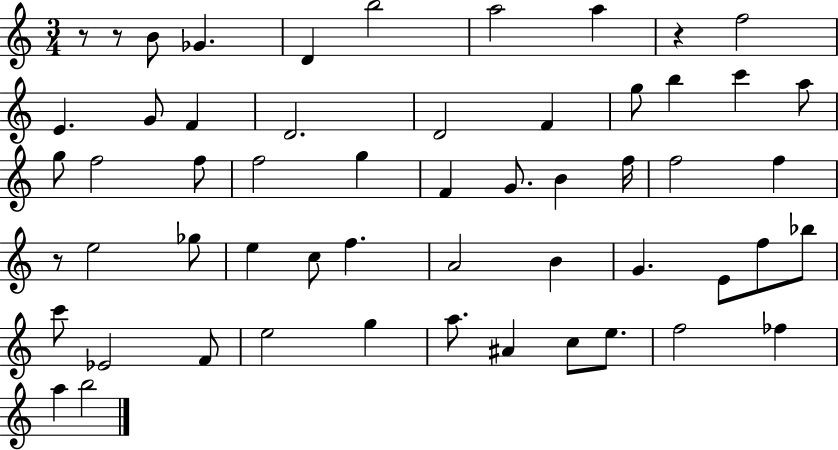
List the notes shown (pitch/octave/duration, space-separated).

R/e R/e B4/e Gb4/q. D4/q B5/h A5/h A5/q R/q F5/h E4/q. G4/e F4/q D4/h. D4/h F4/q G5/e B5/q C6/q A5/e G5/e F5/h F5/e F5/h G5/q F4/q G4/e. B4/q F5/s F5/h F5/q R/e E5/h Gb5/e E5/q C5/e F5/q. A4/h B4/q G4/q. E4/e F5/e Bb5/e C6/e Eb4/h F4/e E5/h G5/q A5/e. A#4/q C5/e E5/e. F5/h Fb5/q A5/q B5/h